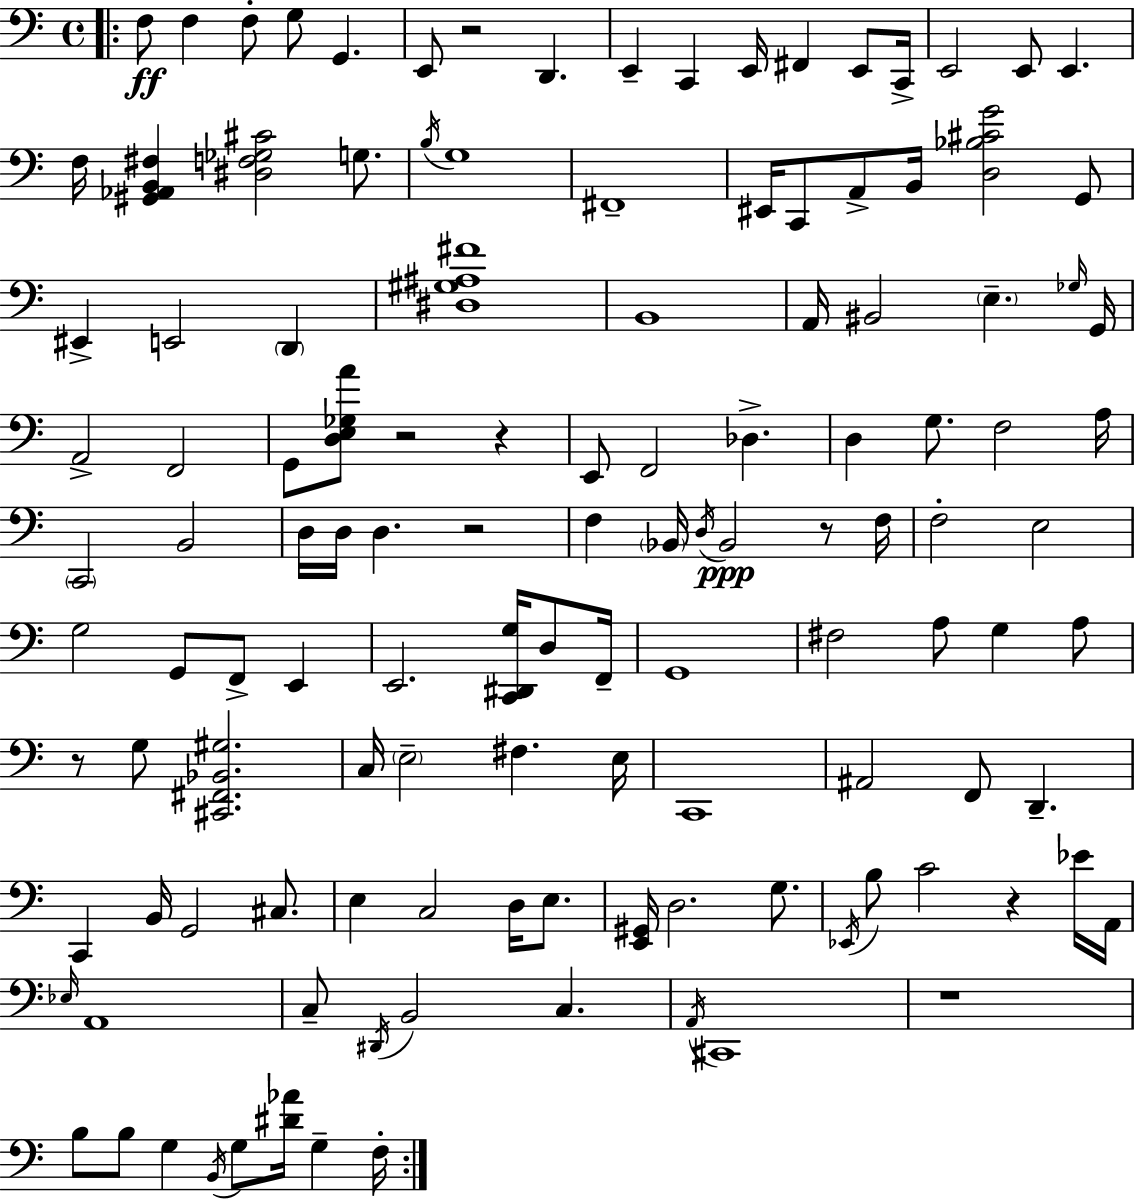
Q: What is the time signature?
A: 4/4